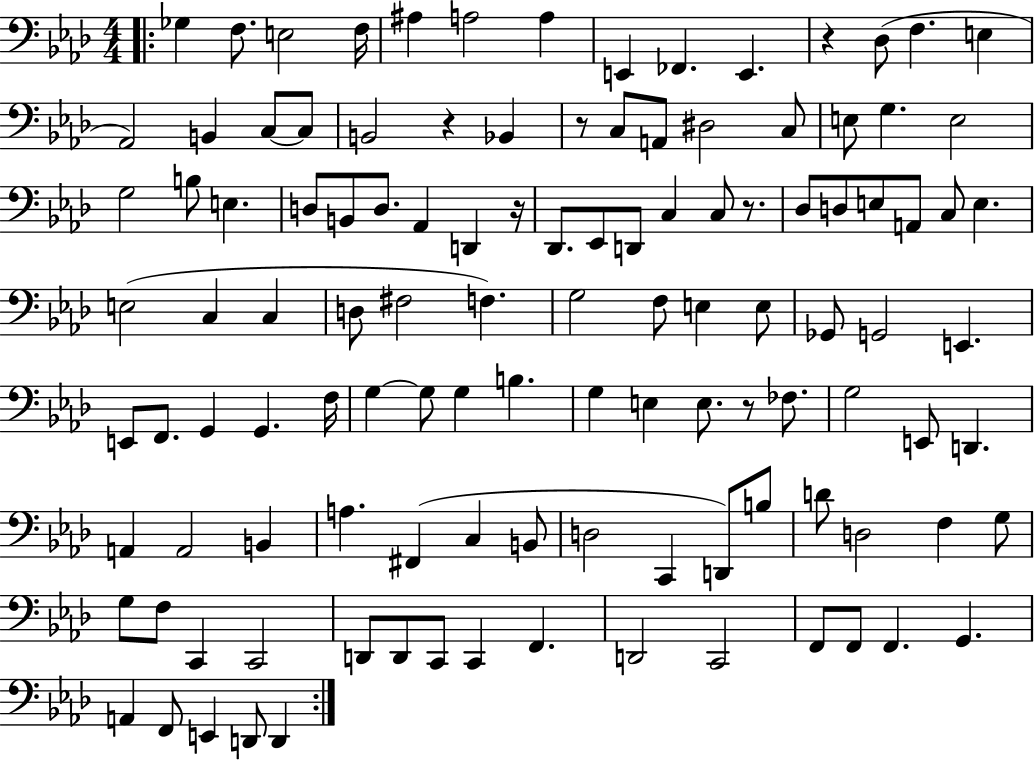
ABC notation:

X:1
T:
M:4/4
L:1/8
K:Ab clef=bass
|: _G,2 F,3/2 =E,4 F,/2 | ^A,2 =A,4 =A,2 | =E,,2 _F,,3 =E,,3 | z2 (D, F,3 =E,2 |
A,,4) =B,,2 C,- C, | =B,,4 z2 _B,,2 | z C, =A,, ^D,4 C, | =E, G,3 =E,4 |
G,4 =B, =E,3 | =D, =B,, =D,3/2 A,,2 =D,,2 z/2 | D,,3/2 E,, =D,, C,2 C, z3/2 | D, =D, =E, =A,, C, =E,3 |
(=E,4 C,2 C,2 | =D, ^F,4 =F,3) | G,4 F, =E,2 =E, | _G,, =G,,4 =E,,3 |
=E,, F,,3/2 G,,2 G,,3 F,/2 | G,2- G, G,2 =B,3 | G,2 =E,2 =E,3/2 z _F,3/2 | G,4 =E,, =D,,3 |
=A,,2 =A,,4 =B,,2 | =A,3 (^F,,2 C,2 =B,, | =D,4 C,,2 =D,,) =B, | =D =D,4 F,2 G, |
G, F, C,,2 C,,4 | =D,, =D,, C,, C,,2 F,,3 | =D,,4 C,,4 | F,, F,, F,,3 G,,3 |
=A,,2 F,, =E,,2 =D,, =D,,2 :|